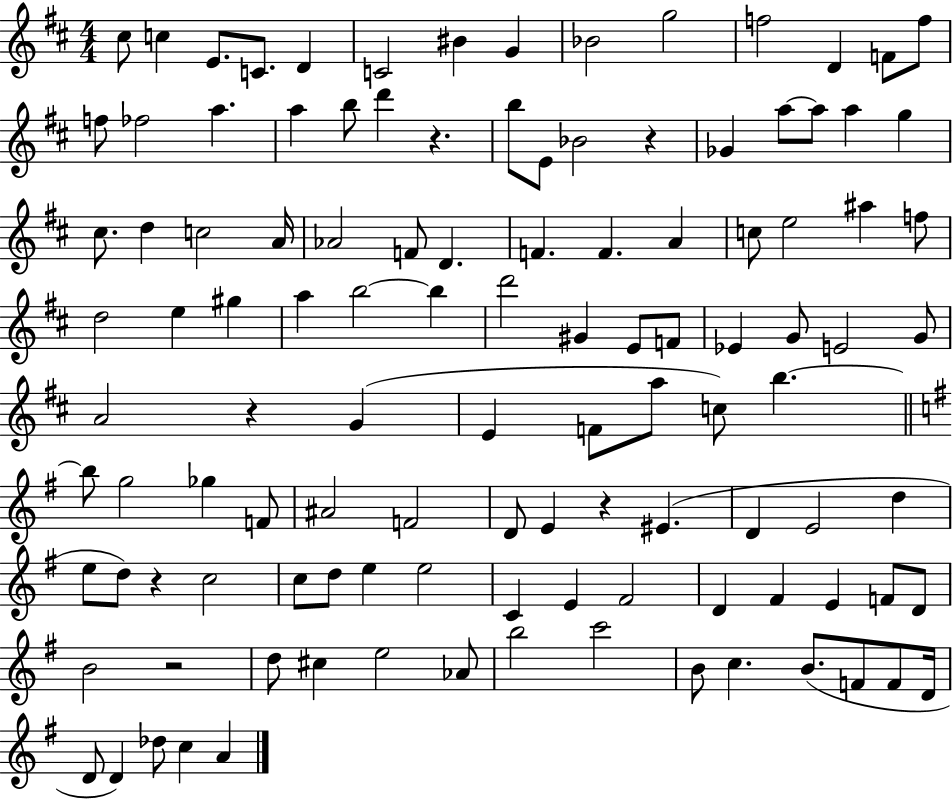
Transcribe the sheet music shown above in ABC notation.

X:1
T:
M:4/4
L:1/8
K:D
c =c2 E3/2 =C3/2 D2 | =C4 ^B2 G2 | _B4 g4 | =f4 D2 =F =f |
=f _f4 a3 | a2 b d'2 z3 | b E _B4 z2 | _G2 a- a a2 =g2 |
c3/2 d2 =c4 A/2 | _A4 =F D3 | =F3 =F3 A2 | =c e4 ^a2 =f |
d4 e2 ^g2 | a2 b4- b2 | d'4 ^G2 E =F | _E2 G =E4 G |
A4 z2 (G2 | E2 =F a =c) b3- ||
K:G
b g4 _g2 =F | ^A4 =F4 | D E2 z2 (^E3 | D2 E4 d2 |
e d) z2 c4 | c d e2 e4 | C2 E2 F4 | D2 F2 E2 =F D |
B4 z4 | d ^c2 e4 _A | b4 c'4 | B c3 (B3/2 =F =F D/2 |
D D2) _d c2 A2 |]